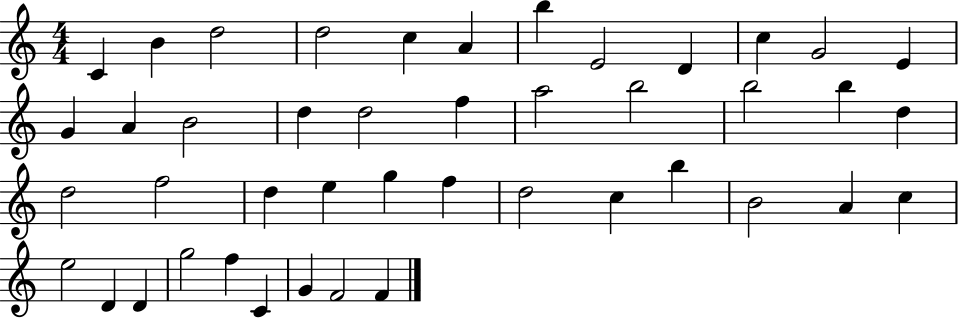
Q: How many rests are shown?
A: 0